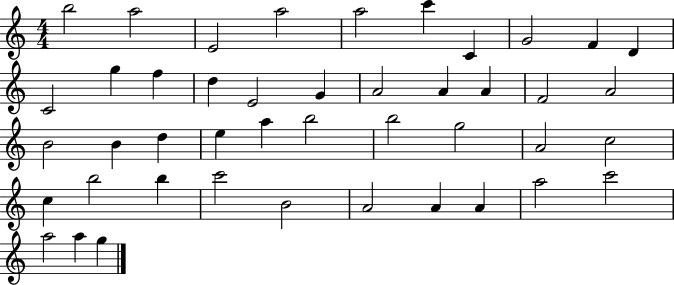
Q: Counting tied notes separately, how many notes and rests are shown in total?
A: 44